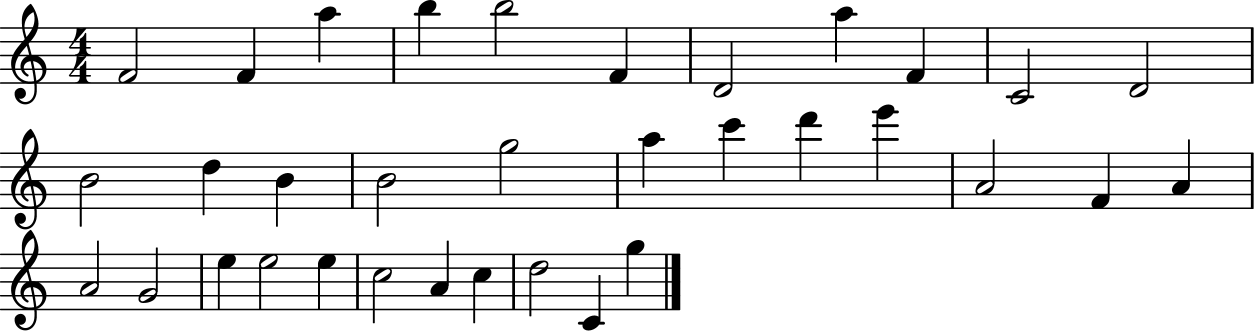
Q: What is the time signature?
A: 4/4